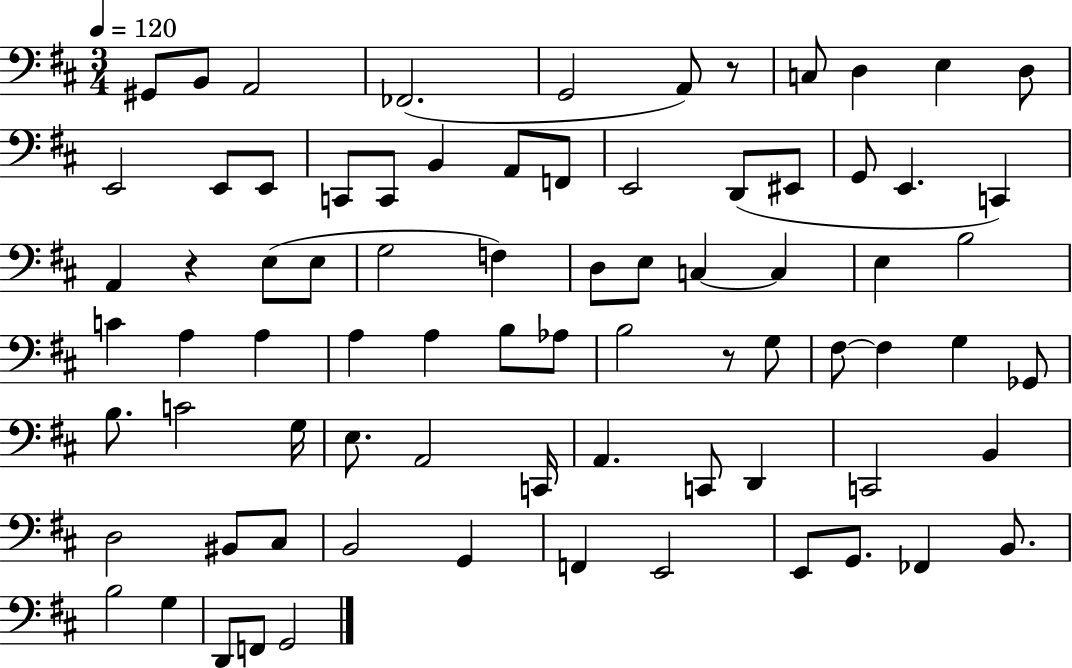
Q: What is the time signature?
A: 3/4